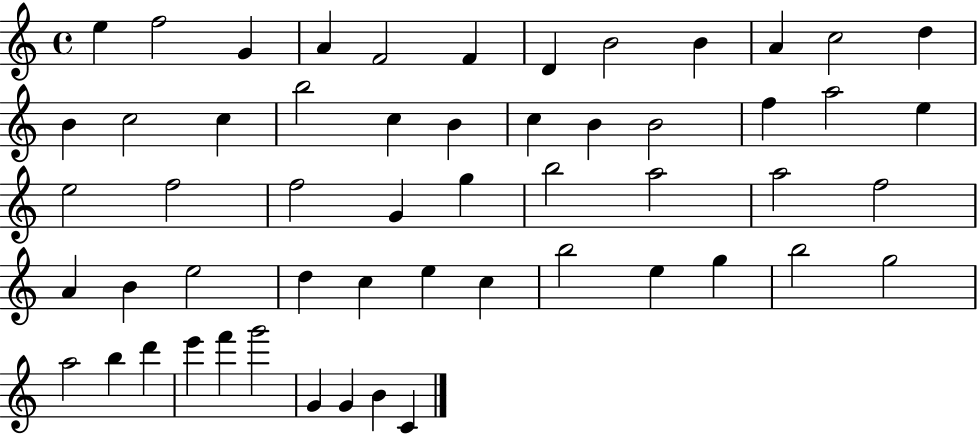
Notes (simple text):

E5/q F5/h G4/q A4/q F4/h F4/q D4/q B4/h B4/q A4/q C5/h D5/q B4/q C5/h C5/q B5/h C5/q B4/q C5/q B4/q B4/h F5/q A5/h E5/q E5/h F5/h F5/h G4/q G5/q B5/h A5/h A5/h F5/h A4/q B4/q E5/h D5/q C5/q E5/q C5/q B5/h E5/q G5/q B5/h G5/h A5/h B5/q D6/q E6/q F6/q G6/h G4/q G4/q B4/q C4/q